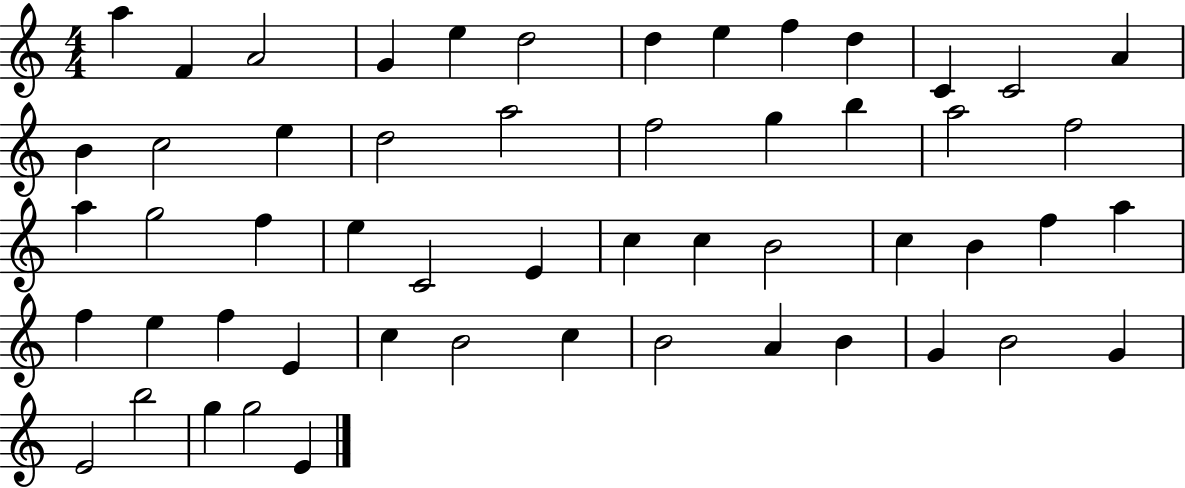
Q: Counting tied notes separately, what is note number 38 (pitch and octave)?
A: E5